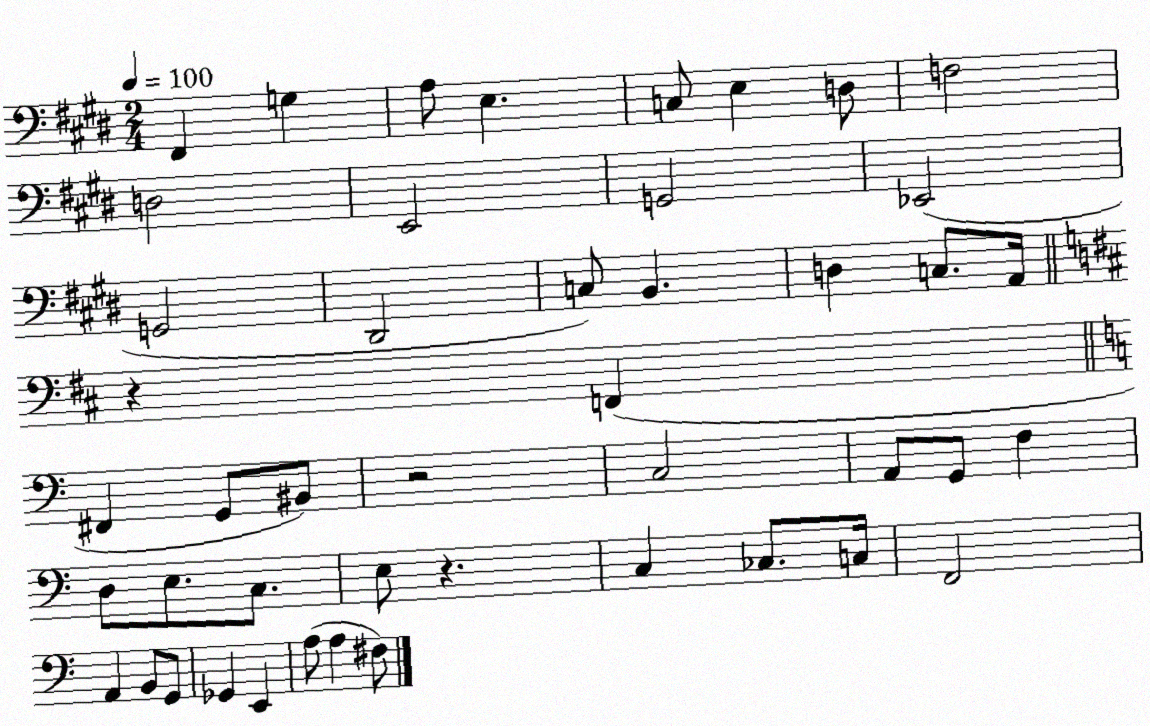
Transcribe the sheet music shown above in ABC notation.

X:1
T:
M:2/4
L:1/8
Q:1/4=100
K:E clef=bass
F,,2 =G,2 | A, E,3 | =C, E,2 =D, | =F,4 |
=D,4 | E,,4 | =G,,4 | (_E,,4 |
=G,,4 | D,,4 | =C,) B,,3 | =D,2 =C,3/2 A,,/2 ||
K:D clef=bass
z2 (=F,,2 ||
K:Am clef=bass
^F,,2 G,, ^B,,) | z4 | C,4 | A,, G,, F,2 |
D, E,3/2 C,3/2 | E, z3 | C,2 _C,3/2 =C,/2 | F,,4 |
A,,2 B,, G,, | _G,,2 E,,2 | (A, A,2 ^F,) |]